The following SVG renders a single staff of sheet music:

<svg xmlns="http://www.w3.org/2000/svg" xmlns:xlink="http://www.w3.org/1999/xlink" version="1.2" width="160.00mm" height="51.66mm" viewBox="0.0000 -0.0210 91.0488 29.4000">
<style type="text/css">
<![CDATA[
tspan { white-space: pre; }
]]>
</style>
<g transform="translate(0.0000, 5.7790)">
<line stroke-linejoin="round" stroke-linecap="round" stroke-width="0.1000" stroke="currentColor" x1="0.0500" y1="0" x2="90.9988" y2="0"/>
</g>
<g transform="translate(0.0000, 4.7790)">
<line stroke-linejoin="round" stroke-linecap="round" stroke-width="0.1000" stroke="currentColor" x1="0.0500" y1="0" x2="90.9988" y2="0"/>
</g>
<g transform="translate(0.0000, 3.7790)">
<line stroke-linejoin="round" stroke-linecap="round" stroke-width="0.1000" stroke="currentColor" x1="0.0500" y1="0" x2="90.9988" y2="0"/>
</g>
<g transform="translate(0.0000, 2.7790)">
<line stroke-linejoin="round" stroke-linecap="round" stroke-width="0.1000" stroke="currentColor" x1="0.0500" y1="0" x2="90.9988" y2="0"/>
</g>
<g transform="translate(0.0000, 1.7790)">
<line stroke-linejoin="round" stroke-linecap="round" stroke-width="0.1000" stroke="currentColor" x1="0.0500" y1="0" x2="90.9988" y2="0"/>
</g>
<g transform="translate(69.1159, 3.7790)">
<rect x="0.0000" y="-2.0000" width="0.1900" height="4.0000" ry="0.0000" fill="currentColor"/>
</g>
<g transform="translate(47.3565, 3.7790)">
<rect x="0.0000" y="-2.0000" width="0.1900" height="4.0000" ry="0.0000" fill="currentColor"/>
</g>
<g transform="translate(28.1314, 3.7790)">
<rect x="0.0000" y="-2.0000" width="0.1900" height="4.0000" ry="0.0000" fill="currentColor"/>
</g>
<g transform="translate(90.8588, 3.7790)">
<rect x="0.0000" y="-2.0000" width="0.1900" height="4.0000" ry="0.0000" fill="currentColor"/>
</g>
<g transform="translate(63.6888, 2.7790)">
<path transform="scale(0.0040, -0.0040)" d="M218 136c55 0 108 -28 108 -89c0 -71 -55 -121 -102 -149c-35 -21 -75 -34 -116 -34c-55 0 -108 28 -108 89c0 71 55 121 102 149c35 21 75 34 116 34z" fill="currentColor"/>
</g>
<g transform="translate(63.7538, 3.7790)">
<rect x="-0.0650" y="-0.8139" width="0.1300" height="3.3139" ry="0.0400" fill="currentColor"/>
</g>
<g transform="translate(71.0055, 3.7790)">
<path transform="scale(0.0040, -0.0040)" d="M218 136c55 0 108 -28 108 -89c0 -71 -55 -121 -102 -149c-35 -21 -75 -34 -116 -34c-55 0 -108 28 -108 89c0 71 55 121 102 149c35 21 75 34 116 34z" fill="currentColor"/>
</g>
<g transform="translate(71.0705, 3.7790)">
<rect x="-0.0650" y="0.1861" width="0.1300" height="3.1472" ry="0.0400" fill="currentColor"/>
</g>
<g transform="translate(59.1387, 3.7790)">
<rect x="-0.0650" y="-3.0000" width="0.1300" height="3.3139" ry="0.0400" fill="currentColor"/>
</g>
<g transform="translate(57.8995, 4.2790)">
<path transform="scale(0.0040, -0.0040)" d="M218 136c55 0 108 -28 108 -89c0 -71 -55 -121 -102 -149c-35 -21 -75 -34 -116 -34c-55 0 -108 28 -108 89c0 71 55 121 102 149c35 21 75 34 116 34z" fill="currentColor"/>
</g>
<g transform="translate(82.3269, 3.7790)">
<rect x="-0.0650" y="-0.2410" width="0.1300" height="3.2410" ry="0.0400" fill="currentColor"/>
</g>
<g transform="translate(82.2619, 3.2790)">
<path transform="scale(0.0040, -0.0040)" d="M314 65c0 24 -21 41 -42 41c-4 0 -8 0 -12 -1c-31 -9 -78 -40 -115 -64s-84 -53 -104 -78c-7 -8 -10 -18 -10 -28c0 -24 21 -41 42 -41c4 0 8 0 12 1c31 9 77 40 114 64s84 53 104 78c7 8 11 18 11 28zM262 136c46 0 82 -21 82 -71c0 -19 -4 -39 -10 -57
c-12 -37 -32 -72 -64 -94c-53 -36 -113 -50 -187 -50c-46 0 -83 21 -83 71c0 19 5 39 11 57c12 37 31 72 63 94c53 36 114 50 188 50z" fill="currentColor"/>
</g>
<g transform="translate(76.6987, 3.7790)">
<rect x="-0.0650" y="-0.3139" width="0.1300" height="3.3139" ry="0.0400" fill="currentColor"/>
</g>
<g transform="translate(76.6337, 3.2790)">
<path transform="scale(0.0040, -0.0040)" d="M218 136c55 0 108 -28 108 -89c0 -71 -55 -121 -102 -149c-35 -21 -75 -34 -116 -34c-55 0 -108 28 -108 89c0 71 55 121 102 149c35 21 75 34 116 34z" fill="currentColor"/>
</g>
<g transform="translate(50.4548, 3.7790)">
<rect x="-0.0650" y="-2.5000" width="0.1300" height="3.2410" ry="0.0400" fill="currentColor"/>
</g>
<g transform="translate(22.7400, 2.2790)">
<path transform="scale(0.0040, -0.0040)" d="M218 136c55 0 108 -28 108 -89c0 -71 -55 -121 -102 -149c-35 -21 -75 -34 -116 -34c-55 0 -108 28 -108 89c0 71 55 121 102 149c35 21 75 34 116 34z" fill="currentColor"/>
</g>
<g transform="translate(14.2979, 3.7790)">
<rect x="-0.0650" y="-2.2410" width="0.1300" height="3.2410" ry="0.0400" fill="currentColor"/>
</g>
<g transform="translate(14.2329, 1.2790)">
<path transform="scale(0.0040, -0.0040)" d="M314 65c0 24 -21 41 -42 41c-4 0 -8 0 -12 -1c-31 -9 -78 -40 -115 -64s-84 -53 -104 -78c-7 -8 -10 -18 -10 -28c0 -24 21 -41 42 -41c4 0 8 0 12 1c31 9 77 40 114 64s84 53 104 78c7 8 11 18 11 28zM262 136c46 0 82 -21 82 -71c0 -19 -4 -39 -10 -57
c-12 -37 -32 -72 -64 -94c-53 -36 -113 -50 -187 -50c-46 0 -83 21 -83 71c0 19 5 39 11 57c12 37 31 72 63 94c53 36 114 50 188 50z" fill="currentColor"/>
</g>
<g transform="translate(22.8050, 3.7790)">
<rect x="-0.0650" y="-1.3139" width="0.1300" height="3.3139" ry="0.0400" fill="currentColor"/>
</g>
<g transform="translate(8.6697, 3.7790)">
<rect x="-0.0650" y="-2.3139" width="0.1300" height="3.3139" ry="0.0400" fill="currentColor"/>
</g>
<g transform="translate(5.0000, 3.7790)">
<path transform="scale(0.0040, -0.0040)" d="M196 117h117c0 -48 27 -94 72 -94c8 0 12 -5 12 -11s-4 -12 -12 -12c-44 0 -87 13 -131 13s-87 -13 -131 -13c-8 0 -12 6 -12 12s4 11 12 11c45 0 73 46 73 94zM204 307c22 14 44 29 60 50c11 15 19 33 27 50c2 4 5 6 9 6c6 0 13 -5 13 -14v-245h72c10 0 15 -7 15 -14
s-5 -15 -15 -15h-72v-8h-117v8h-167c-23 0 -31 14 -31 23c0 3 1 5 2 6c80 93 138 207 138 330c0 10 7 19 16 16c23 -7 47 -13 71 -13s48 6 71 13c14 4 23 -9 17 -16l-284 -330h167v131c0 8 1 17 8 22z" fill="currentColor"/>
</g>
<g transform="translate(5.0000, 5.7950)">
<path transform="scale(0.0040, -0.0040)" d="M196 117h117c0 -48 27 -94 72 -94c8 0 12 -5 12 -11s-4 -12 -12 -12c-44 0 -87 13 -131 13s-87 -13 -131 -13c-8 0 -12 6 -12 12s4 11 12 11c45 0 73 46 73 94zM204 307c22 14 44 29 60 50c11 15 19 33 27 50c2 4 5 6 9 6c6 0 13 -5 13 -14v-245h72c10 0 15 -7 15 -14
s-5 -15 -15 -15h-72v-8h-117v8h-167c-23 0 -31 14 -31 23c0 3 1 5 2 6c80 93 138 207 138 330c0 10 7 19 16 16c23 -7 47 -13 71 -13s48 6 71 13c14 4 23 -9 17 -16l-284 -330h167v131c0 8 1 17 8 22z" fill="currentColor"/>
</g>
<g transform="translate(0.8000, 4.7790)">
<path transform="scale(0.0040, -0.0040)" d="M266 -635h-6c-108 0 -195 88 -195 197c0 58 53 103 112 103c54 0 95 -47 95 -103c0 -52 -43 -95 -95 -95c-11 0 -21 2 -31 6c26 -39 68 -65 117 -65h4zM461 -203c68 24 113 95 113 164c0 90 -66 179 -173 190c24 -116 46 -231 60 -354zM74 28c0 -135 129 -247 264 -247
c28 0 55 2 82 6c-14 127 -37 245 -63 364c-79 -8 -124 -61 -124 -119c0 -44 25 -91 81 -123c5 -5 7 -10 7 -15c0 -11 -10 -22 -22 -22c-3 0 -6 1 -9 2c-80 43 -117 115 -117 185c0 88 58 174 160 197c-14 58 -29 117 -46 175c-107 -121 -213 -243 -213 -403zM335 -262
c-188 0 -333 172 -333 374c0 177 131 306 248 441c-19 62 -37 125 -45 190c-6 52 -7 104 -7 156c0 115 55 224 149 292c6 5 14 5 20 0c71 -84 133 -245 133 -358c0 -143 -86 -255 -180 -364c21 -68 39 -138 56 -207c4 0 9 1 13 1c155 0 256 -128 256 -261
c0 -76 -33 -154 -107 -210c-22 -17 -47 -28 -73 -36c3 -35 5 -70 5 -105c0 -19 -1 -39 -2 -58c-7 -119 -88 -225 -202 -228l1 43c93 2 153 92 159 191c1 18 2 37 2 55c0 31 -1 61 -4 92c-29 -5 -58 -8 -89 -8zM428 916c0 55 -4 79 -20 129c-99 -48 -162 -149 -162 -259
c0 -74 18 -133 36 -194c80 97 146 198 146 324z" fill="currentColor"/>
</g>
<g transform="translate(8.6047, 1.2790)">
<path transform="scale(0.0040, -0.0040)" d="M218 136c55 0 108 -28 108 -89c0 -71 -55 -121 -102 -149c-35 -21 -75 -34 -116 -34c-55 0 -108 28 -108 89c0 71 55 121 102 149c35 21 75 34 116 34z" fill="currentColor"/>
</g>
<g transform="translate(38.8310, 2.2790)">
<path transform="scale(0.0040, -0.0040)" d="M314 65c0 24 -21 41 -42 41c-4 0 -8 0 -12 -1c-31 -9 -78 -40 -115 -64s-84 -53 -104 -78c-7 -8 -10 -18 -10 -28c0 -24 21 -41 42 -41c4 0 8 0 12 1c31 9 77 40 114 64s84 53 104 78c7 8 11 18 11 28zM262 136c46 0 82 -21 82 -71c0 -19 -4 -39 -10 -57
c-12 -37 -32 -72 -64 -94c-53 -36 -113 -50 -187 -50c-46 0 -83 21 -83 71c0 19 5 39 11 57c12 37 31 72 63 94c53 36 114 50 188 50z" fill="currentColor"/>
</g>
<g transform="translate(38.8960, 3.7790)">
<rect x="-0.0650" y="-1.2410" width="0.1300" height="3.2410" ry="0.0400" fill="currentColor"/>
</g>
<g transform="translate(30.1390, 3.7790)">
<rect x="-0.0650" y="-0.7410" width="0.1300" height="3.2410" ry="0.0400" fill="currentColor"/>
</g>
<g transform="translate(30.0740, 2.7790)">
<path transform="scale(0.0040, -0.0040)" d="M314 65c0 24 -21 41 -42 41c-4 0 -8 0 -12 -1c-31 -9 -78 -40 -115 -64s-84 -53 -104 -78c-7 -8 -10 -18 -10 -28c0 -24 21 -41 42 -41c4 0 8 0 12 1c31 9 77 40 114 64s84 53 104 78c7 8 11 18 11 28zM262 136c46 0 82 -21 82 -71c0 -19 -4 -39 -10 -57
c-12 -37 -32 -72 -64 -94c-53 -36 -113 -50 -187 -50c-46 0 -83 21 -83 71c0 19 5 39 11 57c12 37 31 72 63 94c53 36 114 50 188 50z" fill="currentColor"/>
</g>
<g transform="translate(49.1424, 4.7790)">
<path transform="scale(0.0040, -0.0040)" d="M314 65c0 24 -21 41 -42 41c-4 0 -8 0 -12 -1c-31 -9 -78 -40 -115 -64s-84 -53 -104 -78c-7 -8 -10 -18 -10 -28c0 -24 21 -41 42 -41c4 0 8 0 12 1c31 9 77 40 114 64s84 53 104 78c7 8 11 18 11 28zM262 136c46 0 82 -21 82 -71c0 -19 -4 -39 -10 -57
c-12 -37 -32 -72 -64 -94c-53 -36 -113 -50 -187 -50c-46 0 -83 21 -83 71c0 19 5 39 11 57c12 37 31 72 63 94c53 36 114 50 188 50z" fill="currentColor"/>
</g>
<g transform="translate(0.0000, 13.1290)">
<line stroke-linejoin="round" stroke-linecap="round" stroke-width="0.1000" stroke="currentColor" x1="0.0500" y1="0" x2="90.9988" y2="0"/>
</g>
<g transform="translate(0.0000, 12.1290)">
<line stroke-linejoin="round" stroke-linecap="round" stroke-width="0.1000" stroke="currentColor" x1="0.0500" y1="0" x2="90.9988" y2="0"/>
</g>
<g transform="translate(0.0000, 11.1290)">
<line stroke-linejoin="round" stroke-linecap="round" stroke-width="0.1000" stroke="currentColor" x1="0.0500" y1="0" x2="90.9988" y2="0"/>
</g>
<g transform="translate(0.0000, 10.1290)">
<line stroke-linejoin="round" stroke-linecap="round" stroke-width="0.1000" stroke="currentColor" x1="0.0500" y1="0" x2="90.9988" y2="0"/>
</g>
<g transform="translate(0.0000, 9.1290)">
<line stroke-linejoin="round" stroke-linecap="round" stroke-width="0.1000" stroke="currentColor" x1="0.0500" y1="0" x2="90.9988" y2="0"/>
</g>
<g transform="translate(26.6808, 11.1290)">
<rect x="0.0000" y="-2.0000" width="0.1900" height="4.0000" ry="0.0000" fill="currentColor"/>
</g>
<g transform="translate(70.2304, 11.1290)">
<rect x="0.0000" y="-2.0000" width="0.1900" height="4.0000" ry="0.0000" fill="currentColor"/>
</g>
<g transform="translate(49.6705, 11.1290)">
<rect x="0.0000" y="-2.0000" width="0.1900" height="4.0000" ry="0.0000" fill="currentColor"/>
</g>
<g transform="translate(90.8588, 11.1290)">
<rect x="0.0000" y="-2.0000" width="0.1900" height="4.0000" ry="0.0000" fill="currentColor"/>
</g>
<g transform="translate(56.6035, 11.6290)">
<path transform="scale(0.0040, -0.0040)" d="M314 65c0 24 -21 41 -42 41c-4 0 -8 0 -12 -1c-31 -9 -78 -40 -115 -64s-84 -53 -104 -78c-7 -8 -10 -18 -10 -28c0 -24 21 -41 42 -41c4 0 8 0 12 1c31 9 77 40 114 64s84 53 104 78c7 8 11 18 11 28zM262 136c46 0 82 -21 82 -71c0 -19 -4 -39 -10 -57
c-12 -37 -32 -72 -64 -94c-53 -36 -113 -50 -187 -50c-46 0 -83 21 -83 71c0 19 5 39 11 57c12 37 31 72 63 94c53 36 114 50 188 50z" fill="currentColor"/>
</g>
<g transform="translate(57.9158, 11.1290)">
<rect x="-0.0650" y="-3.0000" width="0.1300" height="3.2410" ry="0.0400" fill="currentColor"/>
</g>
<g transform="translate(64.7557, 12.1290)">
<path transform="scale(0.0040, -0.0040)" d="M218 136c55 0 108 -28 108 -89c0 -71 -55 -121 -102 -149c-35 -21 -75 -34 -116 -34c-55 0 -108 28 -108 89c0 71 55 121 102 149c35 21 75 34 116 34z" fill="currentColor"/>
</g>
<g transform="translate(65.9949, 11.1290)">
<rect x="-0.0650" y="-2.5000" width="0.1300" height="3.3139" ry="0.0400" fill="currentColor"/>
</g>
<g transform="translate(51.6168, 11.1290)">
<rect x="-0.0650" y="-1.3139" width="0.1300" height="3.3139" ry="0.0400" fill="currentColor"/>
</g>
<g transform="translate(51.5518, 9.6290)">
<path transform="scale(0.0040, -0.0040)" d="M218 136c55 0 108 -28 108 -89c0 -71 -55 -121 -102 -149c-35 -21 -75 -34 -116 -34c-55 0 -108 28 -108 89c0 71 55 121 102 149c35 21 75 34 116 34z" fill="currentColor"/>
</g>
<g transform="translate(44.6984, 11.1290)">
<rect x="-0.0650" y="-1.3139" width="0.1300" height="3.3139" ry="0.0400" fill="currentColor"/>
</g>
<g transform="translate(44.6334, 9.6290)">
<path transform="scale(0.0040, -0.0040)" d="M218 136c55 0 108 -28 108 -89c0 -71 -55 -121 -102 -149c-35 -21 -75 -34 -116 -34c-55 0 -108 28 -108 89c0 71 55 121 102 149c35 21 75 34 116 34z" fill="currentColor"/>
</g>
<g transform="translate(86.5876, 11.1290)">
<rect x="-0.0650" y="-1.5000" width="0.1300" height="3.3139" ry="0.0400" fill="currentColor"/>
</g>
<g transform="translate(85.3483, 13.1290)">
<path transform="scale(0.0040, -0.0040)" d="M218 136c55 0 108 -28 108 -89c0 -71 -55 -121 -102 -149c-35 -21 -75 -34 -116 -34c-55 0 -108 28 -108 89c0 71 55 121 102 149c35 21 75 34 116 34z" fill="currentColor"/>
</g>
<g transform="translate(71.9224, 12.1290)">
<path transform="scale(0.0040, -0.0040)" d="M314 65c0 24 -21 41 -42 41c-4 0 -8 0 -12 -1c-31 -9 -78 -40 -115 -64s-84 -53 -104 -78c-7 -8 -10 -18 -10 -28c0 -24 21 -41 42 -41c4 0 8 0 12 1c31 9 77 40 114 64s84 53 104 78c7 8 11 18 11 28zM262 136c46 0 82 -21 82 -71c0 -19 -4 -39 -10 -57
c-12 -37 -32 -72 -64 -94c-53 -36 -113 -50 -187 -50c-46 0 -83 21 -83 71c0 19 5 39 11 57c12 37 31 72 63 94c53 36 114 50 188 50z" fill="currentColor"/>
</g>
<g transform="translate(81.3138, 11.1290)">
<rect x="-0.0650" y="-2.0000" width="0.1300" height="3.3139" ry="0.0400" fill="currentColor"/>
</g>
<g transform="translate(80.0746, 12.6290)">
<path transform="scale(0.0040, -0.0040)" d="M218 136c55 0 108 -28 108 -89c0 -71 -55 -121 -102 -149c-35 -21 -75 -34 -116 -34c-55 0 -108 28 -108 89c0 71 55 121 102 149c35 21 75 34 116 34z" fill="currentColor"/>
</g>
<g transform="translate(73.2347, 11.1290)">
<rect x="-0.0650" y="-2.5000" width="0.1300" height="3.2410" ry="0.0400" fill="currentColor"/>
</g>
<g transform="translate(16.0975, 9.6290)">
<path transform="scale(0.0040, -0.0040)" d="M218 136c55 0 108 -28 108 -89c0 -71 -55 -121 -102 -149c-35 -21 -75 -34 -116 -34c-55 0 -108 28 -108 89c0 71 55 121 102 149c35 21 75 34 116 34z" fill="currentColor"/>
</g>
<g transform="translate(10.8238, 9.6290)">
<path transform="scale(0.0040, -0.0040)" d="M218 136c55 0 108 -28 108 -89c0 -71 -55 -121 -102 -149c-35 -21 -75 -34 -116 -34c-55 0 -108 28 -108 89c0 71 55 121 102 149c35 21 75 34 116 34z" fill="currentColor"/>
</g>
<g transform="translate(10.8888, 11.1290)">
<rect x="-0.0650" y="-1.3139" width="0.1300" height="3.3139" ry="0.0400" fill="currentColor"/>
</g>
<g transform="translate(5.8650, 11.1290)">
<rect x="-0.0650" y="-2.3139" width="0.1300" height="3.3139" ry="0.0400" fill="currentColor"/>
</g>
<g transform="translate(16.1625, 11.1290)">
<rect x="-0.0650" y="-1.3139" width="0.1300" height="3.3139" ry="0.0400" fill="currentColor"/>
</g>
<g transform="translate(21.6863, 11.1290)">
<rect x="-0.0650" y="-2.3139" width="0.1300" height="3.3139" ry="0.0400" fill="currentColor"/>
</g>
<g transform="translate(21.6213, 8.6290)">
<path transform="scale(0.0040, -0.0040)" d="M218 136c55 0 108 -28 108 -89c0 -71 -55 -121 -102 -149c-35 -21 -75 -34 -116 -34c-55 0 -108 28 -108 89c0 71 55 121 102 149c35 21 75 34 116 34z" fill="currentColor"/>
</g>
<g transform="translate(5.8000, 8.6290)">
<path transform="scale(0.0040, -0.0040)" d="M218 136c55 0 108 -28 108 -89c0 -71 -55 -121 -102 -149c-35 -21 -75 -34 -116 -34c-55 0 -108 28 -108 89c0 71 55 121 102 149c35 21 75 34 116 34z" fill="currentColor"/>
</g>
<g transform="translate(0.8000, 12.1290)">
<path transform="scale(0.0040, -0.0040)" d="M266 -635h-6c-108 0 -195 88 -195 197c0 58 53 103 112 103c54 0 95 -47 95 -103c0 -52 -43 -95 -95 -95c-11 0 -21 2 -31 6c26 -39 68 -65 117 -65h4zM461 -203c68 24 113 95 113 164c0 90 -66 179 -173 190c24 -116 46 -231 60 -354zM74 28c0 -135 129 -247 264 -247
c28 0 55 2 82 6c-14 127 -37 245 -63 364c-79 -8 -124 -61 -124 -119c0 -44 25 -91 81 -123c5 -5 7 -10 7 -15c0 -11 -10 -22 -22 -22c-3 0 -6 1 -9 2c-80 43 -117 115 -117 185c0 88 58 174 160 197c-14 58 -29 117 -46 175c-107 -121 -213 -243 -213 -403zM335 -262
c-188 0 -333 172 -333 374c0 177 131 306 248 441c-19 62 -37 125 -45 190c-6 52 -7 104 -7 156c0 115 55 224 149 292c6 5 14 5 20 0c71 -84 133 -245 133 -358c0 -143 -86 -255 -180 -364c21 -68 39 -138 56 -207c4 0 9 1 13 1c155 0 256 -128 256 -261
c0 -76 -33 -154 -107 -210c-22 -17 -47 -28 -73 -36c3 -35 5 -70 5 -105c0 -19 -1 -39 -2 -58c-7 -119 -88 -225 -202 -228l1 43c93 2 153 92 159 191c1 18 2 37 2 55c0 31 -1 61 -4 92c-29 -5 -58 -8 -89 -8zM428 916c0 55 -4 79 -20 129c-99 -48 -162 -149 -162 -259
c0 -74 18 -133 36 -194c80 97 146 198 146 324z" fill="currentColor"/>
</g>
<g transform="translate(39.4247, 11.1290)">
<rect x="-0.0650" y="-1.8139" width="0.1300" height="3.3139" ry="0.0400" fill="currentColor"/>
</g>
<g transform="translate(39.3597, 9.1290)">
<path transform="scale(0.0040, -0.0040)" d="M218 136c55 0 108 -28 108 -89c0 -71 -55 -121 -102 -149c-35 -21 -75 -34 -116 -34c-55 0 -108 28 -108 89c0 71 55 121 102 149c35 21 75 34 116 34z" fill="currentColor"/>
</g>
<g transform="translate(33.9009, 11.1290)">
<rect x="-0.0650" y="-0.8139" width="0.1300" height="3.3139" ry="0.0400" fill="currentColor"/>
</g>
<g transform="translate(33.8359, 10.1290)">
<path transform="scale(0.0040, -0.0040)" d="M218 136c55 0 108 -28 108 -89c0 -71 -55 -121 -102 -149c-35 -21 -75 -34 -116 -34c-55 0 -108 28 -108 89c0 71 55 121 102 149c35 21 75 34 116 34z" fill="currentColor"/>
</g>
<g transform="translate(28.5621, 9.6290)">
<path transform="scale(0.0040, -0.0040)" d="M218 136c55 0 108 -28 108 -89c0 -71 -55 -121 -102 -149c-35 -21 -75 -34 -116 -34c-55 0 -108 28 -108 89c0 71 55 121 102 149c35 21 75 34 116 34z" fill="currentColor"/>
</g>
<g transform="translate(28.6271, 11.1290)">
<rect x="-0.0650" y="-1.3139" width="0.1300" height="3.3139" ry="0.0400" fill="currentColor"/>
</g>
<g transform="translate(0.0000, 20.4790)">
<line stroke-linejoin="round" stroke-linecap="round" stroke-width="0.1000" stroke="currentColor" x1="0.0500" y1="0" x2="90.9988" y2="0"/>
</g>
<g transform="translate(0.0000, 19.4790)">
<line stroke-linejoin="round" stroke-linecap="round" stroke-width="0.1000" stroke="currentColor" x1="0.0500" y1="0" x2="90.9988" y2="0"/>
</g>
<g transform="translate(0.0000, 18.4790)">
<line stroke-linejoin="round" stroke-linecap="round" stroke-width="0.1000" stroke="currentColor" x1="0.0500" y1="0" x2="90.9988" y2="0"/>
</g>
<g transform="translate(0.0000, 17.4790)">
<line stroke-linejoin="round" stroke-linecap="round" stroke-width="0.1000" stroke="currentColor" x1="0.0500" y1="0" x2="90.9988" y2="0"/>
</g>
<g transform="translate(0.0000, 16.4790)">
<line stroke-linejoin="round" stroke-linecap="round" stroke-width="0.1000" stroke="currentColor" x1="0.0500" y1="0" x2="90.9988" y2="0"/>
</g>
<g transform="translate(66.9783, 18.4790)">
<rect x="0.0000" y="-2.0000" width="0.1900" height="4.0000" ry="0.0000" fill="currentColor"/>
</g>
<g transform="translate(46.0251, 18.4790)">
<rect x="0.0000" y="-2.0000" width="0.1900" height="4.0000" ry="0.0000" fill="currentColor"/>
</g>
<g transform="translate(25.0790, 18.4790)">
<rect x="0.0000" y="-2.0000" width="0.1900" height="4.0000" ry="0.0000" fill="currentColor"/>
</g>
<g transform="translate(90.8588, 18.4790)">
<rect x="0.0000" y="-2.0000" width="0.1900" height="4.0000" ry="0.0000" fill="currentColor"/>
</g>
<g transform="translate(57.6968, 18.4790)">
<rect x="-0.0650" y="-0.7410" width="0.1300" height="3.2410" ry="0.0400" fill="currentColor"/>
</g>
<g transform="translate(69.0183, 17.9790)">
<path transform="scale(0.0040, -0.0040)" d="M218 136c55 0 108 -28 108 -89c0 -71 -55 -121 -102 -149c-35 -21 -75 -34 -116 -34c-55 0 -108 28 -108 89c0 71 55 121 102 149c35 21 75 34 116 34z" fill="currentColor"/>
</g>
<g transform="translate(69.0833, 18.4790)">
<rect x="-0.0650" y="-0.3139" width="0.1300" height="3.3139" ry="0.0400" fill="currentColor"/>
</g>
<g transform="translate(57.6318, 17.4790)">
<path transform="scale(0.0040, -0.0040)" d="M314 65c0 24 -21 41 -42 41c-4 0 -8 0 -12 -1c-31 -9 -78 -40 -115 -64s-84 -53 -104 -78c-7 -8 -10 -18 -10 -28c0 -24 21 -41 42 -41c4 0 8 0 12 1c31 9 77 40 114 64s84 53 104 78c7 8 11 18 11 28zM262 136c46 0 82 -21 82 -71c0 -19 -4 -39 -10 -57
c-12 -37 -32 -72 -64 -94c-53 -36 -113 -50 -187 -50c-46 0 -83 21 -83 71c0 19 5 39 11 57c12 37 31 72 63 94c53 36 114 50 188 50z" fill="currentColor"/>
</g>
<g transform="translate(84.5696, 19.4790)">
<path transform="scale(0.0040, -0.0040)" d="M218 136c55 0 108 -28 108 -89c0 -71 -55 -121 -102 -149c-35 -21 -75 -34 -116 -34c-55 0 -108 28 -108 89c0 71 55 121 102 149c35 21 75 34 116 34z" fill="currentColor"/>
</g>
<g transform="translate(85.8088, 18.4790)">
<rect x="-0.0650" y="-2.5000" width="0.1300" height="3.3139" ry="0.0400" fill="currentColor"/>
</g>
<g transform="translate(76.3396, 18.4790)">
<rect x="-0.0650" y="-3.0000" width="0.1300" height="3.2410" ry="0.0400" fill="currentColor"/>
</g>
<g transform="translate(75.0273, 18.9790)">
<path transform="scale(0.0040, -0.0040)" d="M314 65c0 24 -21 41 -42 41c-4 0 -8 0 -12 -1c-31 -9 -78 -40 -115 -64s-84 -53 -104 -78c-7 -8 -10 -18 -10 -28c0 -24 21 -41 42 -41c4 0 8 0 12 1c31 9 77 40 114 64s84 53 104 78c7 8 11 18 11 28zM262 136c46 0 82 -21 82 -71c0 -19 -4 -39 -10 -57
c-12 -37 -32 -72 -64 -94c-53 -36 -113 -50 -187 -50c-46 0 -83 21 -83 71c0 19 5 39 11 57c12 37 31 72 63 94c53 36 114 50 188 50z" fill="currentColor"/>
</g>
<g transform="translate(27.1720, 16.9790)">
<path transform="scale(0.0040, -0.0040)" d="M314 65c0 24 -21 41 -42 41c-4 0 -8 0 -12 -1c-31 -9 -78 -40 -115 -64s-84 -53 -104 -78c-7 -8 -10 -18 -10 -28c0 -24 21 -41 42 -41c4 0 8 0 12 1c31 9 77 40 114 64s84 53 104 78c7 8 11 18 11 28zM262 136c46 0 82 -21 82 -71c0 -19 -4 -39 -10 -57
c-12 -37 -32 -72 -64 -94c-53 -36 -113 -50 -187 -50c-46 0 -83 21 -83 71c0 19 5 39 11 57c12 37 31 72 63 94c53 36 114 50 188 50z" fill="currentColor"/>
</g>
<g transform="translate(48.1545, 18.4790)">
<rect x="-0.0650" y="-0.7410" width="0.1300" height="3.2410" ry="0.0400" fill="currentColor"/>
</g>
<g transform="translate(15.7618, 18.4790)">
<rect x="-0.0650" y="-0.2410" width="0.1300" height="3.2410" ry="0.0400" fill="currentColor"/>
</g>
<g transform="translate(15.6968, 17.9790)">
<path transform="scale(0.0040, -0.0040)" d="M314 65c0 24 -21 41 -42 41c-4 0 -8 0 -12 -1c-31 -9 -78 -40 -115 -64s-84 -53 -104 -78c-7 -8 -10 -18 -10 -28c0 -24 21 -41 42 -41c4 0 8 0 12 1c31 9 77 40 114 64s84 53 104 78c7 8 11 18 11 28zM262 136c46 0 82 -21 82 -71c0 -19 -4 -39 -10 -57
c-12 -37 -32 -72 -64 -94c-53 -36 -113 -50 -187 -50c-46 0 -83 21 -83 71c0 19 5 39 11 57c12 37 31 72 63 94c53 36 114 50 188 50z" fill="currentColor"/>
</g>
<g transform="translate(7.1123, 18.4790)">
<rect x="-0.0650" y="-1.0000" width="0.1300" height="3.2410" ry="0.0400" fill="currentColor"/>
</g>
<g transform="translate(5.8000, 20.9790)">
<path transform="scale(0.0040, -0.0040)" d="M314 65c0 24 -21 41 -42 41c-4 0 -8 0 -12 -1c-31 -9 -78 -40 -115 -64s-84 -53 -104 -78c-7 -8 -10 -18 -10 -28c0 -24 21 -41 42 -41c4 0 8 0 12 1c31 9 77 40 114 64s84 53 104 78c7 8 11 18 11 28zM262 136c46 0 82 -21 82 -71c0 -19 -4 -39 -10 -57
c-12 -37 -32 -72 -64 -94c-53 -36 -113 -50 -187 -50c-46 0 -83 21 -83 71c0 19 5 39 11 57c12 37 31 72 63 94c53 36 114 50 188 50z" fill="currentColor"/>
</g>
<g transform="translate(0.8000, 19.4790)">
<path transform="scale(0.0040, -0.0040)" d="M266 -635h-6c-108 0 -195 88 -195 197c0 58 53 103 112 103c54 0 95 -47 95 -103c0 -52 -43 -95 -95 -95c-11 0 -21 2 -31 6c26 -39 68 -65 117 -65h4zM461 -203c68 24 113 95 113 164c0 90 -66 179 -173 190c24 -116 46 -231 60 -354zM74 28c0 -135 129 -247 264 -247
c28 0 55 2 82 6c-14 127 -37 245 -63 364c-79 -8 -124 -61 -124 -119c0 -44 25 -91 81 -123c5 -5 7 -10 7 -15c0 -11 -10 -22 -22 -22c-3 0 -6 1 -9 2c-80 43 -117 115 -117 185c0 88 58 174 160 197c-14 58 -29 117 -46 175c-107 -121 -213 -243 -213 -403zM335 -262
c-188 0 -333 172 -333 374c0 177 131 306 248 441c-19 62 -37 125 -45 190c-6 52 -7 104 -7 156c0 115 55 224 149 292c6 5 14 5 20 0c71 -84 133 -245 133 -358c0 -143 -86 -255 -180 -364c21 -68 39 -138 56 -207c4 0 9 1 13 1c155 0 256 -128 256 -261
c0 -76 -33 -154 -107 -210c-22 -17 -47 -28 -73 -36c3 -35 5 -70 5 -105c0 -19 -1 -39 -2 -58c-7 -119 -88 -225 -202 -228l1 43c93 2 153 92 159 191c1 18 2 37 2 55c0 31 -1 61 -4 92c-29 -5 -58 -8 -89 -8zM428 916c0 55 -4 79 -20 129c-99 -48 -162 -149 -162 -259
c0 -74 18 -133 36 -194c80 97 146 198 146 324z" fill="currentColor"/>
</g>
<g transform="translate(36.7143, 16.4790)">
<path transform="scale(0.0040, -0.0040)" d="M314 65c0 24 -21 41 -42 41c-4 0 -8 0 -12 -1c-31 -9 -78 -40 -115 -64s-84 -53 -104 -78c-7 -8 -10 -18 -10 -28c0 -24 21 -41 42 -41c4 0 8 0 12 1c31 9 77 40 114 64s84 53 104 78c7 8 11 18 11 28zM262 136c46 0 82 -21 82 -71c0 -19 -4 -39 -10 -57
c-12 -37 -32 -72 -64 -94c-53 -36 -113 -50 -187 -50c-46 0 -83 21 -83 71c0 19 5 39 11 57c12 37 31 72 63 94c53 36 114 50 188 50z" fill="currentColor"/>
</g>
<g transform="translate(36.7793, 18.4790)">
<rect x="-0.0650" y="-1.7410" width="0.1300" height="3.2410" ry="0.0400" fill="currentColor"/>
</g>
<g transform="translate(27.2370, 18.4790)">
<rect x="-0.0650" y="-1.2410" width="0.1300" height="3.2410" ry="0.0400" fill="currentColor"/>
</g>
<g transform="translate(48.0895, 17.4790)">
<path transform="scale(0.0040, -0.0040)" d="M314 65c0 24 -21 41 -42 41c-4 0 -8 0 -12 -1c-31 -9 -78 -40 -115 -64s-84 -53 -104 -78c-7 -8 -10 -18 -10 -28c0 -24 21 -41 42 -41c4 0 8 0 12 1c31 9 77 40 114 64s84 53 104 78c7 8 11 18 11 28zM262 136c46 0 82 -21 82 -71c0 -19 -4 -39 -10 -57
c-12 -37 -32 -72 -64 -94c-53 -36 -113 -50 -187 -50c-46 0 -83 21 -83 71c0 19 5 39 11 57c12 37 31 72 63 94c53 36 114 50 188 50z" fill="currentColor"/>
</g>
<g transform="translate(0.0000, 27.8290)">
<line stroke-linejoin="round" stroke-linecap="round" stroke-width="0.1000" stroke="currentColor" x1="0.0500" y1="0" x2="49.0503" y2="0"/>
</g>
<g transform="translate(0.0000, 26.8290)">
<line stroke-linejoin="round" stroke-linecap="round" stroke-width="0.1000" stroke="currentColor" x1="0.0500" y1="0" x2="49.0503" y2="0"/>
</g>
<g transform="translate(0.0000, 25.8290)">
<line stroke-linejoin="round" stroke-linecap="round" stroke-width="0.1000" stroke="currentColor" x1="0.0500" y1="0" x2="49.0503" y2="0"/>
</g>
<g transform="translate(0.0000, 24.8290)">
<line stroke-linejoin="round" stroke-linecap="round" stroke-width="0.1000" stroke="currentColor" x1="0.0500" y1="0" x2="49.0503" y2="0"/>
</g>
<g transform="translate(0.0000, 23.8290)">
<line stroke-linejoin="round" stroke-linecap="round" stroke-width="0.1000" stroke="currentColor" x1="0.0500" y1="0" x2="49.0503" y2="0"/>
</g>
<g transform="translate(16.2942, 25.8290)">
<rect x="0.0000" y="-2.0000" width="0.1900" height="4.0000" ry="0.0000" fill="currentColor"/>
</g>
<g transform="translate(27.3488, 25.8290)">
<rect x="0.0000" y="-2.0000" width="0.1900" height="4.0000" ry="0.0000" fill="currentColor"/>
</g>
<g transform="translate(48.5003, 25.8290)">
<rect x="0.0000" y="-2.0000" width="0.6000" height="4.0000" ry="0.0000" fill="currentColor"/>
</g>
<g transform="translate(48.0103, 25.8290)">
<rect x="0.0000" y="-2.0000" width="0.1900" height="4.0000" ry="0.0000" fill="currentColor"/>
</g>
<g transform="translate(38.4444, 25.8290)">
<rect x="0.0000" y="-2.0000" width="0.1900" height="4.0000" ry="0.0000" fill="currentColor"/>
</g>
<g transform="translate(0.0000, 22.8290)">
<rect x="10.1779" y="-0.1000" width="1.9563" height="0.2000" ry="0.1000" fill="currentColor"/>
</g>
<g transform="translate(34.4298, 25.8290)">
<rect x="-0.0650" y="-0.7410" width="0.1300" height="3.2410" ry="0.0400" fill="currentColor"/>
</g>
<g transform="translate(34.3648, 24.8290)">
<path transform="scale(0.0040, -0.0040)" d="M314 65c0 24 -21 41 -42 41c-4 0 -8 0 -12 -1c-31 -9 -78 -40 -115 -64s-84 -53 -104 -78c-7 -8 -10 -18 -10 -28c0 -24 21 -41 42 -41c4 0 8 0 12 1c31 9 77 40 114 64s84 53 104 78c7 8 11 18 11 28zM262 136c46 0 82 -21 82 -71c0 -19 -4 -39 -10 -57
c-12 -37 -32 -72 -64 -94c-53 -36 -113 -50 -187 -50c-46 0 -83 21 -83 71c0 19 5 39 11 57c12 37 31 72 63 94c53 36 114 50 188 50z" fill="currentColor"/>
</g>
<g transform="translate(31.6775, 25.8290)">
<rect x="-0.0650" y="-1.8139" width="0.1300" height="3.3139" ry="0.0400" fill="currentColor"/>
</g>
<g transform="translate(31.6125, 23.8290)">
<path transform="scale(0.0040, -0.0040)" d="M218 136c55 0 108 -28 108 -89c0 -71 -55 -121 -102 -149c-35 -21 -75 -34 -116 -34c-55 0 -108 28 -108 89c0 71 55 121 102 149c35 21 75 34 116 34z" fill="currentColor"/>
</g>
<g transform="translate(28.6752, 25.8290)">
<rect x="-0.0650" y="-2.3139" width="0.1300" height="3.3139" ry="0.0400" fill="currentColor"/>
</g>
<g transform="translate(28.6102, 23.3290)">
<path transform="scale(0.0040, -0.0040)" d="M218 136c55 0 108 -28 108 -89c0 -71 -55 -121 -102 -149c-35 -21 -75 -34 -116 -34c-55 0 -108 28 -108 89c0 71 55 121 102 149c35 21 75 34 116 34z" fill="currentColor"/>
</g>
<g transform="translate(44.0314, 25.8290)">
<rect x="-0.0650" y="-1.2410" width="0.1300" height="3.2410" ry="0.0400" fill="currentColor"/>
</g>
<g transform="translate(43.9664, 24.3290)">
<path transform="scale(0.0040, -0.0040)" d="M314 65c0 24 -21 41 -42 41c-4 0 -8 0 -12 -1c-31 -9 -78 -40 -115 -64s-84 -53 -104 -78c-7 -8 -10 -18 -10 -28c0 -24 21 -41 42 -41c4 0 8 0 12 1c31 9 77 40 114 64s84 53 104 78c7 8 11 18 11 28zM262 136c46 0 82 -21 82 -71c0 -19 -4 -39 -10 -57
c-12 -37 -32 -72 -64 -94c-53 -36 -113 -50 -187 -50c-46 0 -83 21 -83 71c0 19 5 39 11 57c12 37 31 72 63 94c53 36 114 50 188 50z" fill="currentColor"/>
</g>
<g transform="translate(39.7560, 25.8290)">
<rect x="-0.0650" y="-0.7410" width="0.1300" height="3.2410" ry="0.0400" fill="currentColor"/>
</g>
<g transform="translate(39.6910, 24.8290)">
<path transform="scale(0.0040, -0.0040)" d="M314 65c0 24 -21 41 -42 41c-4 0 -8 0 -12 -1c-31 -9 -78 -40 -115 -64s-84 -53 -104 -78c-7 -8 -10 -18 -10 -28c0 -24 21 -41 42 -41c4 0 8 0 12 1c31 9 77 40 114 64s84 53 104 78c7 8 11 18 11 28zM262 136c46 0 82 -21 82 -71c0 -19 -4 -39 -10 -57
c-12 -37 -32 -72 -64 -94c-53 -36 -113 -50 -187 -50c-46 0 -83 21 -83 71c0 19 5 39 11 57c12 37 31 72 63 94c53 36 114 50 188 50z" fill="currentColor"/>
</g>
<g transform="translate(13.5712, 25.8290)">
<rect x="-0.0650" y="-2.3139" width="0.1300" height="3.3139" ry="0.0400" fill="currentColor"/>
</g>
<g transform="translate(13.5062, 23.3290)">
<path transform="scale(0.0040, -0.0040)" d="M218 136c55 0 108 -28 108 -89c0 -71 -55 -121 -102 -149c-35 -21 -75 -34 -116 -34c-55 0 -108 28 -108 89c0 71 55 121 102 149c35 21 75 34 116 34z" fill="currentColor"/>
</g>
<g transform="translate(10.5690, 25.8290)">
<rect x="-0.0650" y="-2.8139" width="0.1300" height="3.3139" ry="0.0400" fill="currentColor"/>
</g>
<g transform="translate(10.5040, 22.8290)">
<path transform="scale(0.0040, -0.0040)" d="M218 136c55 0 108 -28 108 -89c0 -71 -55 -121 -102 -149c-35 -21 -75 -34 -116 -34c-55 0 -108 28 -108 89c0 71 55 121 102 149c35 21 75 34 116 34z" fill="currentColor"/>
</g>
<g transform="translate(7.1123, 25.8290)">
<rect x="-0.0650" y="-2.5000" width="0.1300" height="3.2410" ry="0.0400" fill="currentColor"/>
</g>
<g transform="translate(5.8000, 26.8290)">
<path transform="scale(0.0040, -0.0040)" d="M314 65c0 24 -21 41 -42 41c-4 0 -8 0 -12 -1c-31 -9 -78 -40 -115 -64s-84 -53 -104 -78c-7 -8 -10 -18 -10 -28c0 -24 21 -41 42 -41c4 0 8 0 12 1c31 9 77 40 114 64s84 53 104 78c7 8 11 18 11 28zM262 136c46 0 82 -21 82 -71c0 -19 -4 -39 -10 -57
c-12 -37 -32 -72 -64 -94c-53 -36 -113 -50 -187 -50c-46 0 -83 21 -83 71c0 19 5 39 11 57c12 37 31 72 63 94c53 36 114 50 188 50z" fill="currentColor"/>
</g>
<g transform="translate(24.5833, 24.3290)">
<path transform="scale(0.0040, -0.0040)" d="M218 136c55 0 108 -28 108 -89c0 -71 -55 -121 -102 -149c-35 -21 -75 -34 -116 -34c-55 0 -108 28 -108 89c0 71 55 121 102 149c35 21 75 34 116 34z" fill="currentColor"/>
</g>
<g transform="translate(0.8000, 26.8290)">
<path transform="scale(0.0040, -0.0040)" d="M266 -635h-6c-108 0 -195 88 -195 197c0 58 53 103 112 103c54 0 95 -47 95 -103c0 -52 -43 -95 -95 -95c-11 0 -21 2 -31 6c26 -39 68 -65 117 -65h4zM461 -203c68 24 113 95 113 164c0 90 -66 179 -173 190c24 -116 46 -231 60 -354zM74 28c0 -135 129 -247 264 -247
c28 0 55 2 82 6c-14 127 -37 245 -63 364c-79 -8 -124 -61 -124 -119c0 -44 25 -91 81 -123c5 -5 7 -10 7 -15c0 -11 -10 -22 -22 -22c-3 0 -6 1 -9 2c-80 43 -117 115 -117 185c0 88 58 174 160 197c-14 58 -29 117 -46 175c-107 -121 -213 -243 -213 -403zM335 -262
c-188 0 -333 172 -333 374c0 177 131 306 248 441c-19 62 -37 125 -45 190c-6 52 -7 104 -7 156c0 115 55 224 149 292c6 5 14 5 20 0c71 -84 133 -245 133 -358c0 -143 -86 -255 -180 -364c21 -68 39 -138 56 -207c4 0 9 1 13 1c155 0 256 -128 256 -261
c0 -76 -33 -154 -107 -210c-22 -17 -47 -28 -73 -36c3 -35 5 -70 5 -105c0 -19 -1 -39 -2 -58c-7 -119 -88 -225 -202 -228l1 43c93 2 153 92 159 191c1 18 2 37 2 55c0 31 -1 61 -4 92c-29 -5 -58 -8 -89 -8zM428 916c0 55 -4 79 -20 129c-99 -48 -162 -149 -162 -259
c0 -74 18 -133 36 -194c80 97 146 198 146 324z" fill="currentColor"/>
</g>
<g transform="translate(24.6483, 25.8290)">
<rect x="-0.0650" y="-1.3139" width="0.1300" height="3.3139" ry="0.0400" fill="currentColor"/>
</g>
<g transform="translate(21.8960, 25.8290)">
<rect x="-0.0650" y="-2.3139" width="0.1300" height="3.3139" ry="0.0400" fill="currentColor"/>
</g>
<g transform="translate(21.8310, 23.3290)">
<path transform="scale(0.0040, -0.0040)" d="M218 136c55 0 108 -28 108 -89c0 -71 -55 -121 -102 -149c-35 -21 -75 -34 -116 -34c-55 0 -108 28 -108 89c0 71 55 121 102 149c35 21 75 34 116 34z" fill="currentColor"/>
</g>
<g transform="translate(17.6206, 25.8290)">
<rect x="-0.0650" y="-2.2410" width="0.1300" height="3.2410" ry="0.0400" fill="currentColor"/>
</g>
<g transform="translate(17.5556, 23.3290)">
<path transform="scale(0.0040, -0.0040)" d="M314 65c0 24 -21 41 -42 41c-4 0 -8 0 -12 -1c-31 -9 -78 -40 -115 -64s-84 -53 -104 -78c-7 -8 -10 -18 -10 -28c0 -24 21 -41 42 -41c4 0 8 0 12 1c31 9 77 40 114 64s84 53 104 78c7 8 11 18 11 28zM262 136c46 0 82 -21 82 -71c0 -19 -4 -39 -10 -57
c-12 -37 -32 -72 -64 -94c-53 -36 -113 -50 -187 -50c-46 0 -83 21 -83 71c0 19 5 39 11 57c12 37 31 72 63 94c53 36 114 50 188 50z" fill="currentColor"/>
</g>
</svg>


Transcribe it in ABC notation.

X:1
T:
M:4/4
L:1/8
K:C
g2 g4 e2 | d4 e4 | G4 A2 d2 | B2 c2 c4 |
g2 e2 e2 g2 | e2 d2 f2 e2 | e2 A4 G2 | G4 F2 E2 |
D4 c4 | e4 f4 | d4 d4 | c2 A4 G2 |
G4 a2 g2 | g4 g2 e2 | g2 f2 d4 | d4 e4 |]